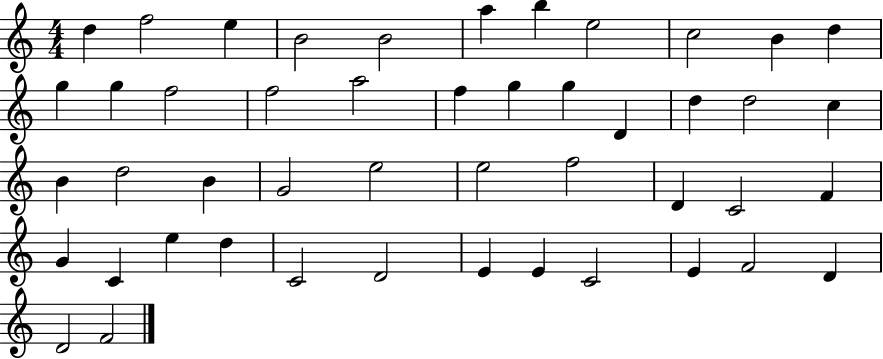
X:1
T:
M:4/4
L:1/8
K:C
d2 f4 e2 | B4 B4 | a2 b2 e4 | c4 B2 d2 |
g2 g2 f4 | f4 a4 | f2 g2 g2 D2 | d2 d4 c2 |
B2 d4 B2 | G4 e4 | e4 f4 | D2 C4 F2 |
G2 C2 e2 d2 | C4 D4 | E2 E2 C4 | E2 F4 D2 |
D4 F4 |]